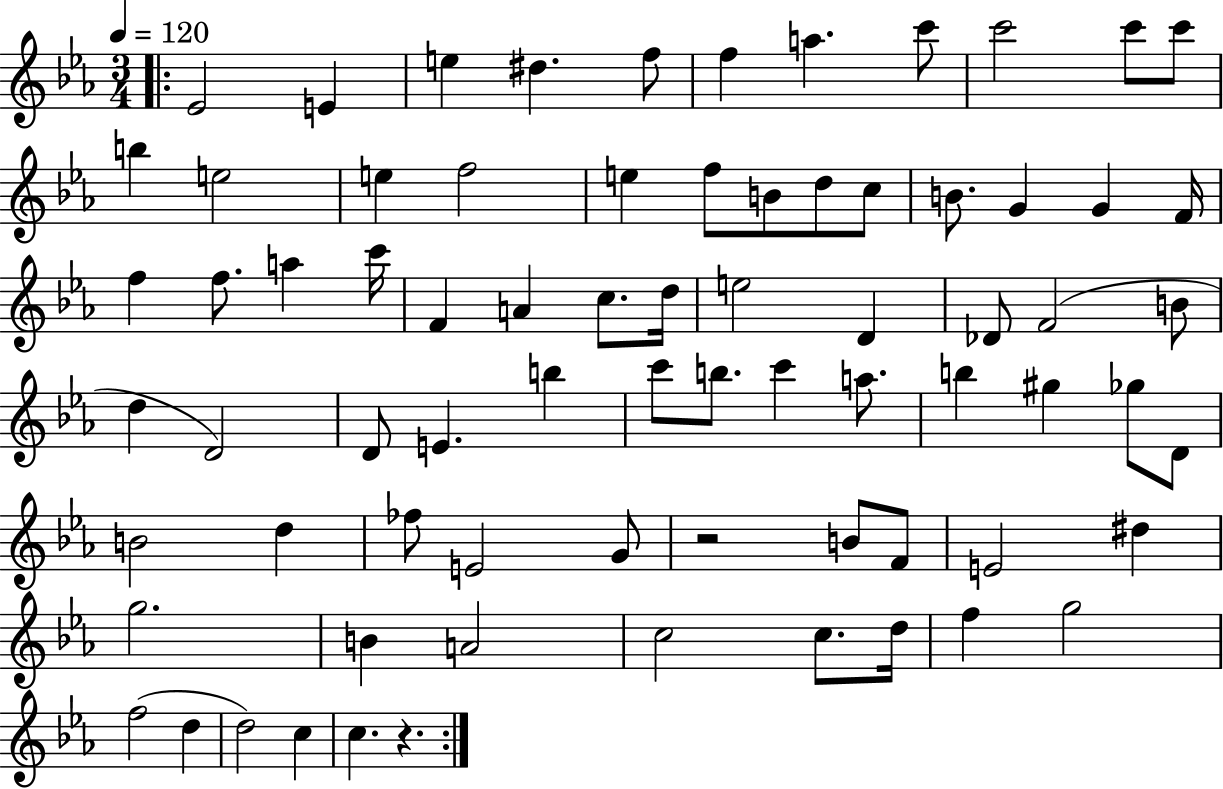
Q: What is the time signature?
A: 3/4